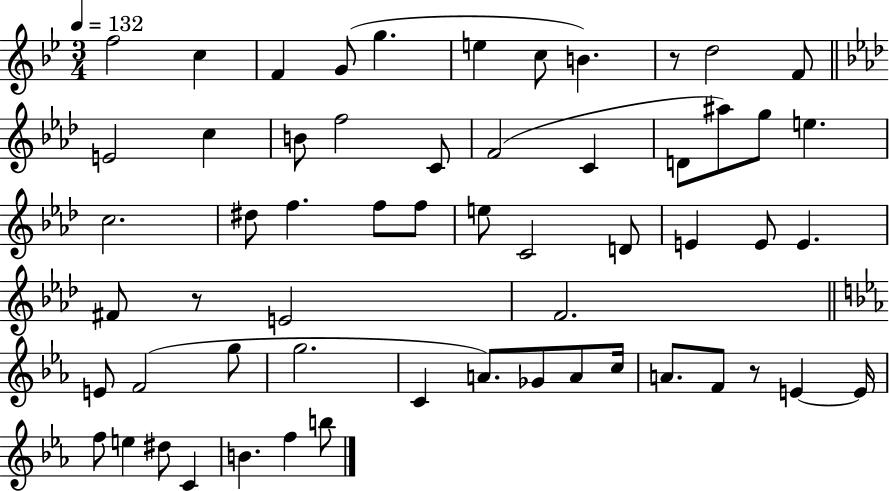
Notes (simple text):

F5/h C5/q F4/q G4/e G5/q. E5/q C5/e B4/q. R/e D5/h F4/e E4/h C5/q B4/e F5/h C4/e F4/h C4/q D4/e A#5/e G5/e E5/q. C5/h. D#5/e F5/q. F5/e F5/e E5/e C4/h D4/e E4/q E4/e E4/q. F#4/e R/e E4/h F4/h. E4/e F4/h G5/e G5/h. C4/q A4/e. Gb4/e A4/e C5/s A4/e. F4/e R/e E4/q E4/s F5/e E5/q D#5/e C4/q B4/q. F5/q B5/e